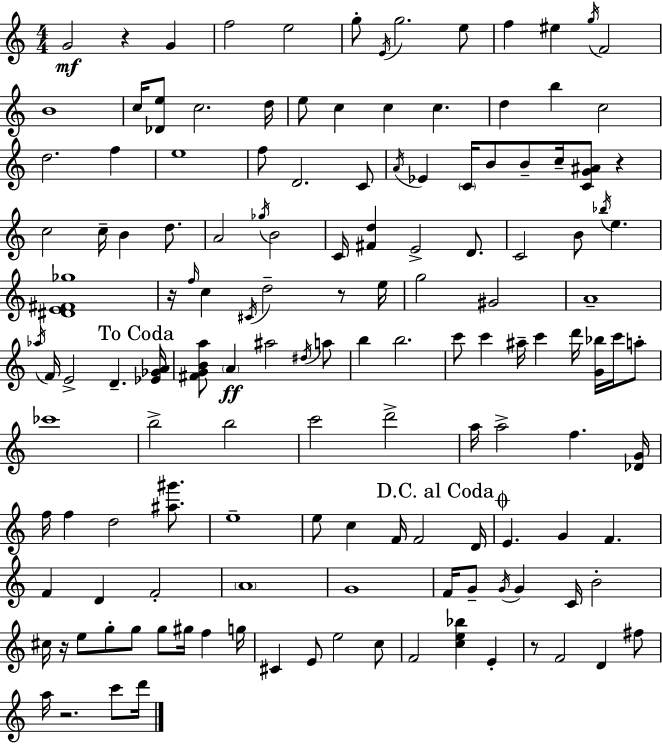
G4/h R/q G4/q F5/h E5/h G5/e {E4/s} G5/h. E5/e F5/q E#5/q {G5/s} F4/h B4/w C5/s [Db4,E5]/e C5/h. D5/s E5/e C5/q C5/q C5/q. D5/q B5/q C5/h D5/h. F5/q E5/w F5/e D4/h. C4/e {A4/s} Eb4/q C4/s B4/e B4/e C5/s [C4,G4,A#4]/e R/q C5/h C5/s B4/q D5/e. A4/h {Gb5/s} B4/h C4/s [F#4,D5]/q E4/h D4/e. C4/h B4/e {Bb5/s} E5/q. [D#4,E4,F#4,Gb5]/w R/s {F5/s} C5/q {C#4/s} D5/h R/e E5/s G5/h G#4/h A4/w {Ab5/s} F4/s E4/h D4/q. [Eb4,Gb4,A4]/s [F#4,G4,B4,A5]/e A4/q A#5/h {D#5/s} A5/e B5/q B5/h. C6/e C6/q A#5/s C6/q D6/s [G4,Bb5]/s C6/s A5/e Cb6/w B5/h B5/h C6/h D6/h A5/s A5/h F5/q. [Db4,G4]/s F5/s F5/q D5/h [A#5,G#6]/e. E5/w E5/e C5/q F4/s F4/h D4/s E4/q. G4/q F4/q. F4/q D4/q F4/h A4/w G4/w F4/s G4/e {G4/s} G4/q C4/s B4/h C#5/s R/s E5/e G5/e G5/e G5/e G#5/s F5/q G5/s C#4/q E4/e E5/h C5/e F4/h [C5,E5,Bb5]/q E4/q R/e F4/h D4/q F#5/e A5/s R/h. C6/e D6/s